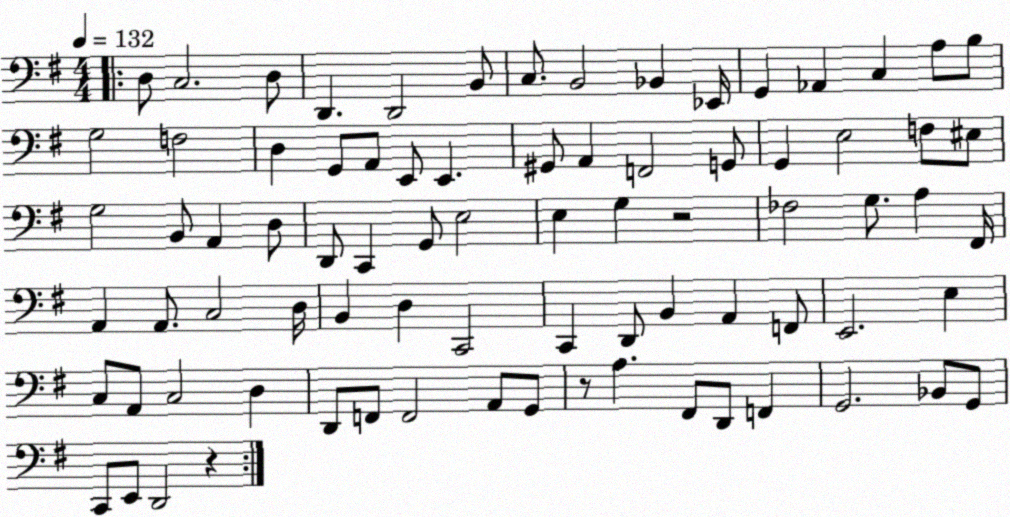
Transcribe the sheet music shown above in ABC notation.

X:1
T:
M:4/4
L:1/8
Q:1/4=132
K:G clef=bass
|: D, C,6 D, | D,,3 D,,4 B,, | C,3/2 B,,4 _B,,2 _E,,/2 | G,,2 _A,,2 C,2 =A, B, |
G,4 =F,4 | D,2 G,, A,, E,, E,,3 | ^G,, A,,2 =F,,4 =G,, | G,,2 E,4 =F, ^E, |
G,4 B,, A,,2 D, | D,, C,,2 G,, E,4 | E,2 G,2 z4 | _F,4 G,3/2 A,2 ^F,,/2 |
A,,2 A,,3/2 C,4 D,/2 | B,,2 D,2 C,,4 | C,,2 D,, B,,2 A,,2 =F,, | E,,6 E,2 |
C, A,, C,4 D,2 | D,, =F,, =F,,4 A,, G,, | z A,3 F,, D,, =F,,2 | G,,6 _B,, G,, |
C,, E,, D,,4 z2 :|